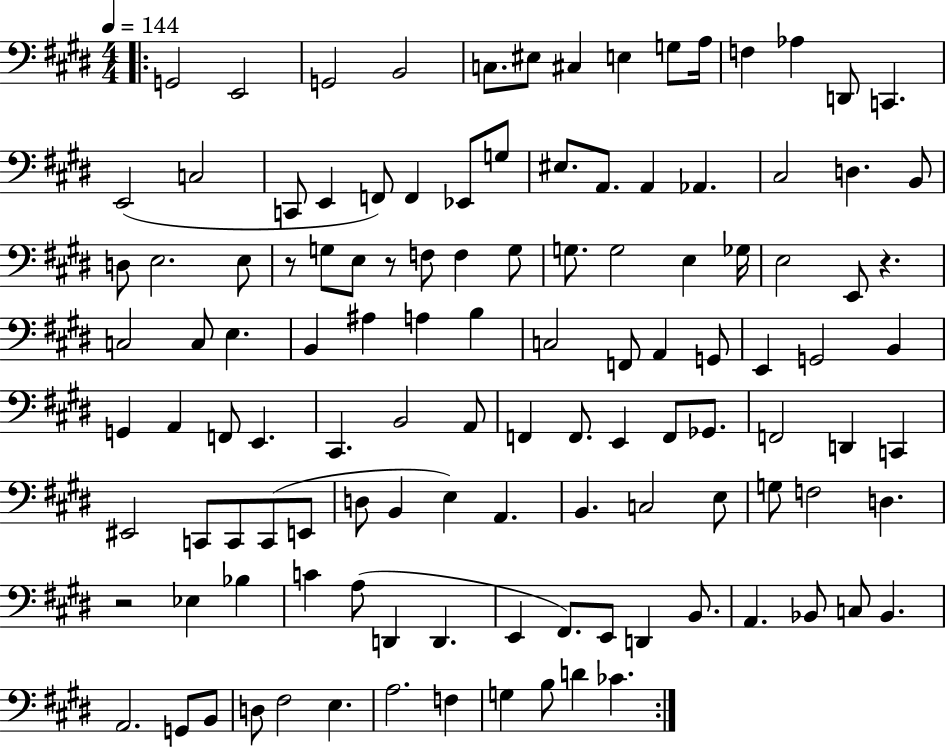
X:1
T:
M:4/4
L:1/8
Q:1/4=144
K:E clef=bass
|: =G,,4 E,,4 | =G,,4 B,,4 | =C,3/2 ^E, ^C,2 =E,2 =G, A,/2 | =F,2 _A,2 =D,, =C,,3 |
(E,,4 =C,4 | =C,, E,,2 =F,,) =F,,2 _E,, =G, | ^E,3/2 A,,3/2 A,,2 _A,,3 | C,4 =D,3 B,, |
=D, E,6 E, | z =G, E, z =F, =F,2 =G, | =G,3/2 =G,4 E,2 _G,/2 | E,4 E,, z3 |
=C,4 =C, E,3 | B,,2 ^A,2 =A,2 B,2 | =C,4 =F,, A,,2 =G,, | E,,2 =G,,4 B,,2 |
=G,,2 A,,2 =F,, E,,3 | C,,3 B,,4 A,, | =F,,2 =F,,3/2 E,,2 =F,, _G,,3/2 | =F,,4 =D,,2 =C,,2 |
^E,,4 =C,, =C,, (=C,, =E,, | =D, B,,2 E,2) A,,3 | B,,3 =C,4 E, | =G, =F,4 =D,3 |
z4 _E,2 _B,2 | =C2 (A, =D,,2 =D,,3 | E,,2 F,,3/2) E,, =D,,2 B,,3/2 | A,,3 _B,, =C, _B,,3 |
A,,6 =G,, B,, | =D, F,4 E,3 | A,6 =F,2 | =G,2 B, =D2 _C3 :|